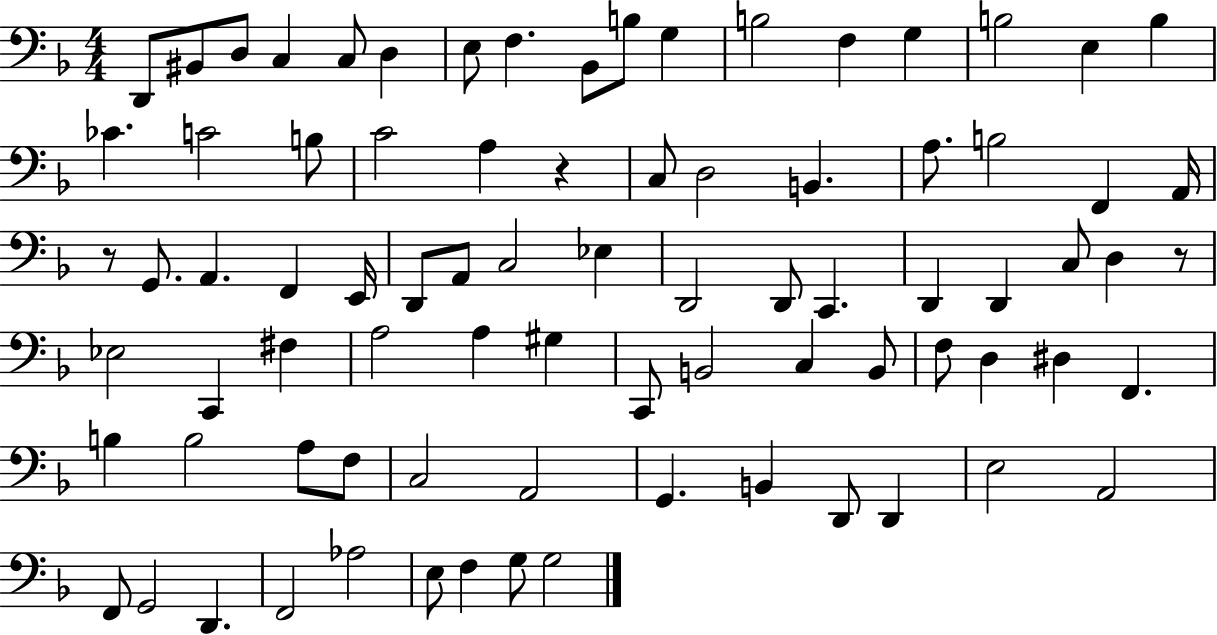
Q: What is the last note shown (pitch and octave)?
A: G3